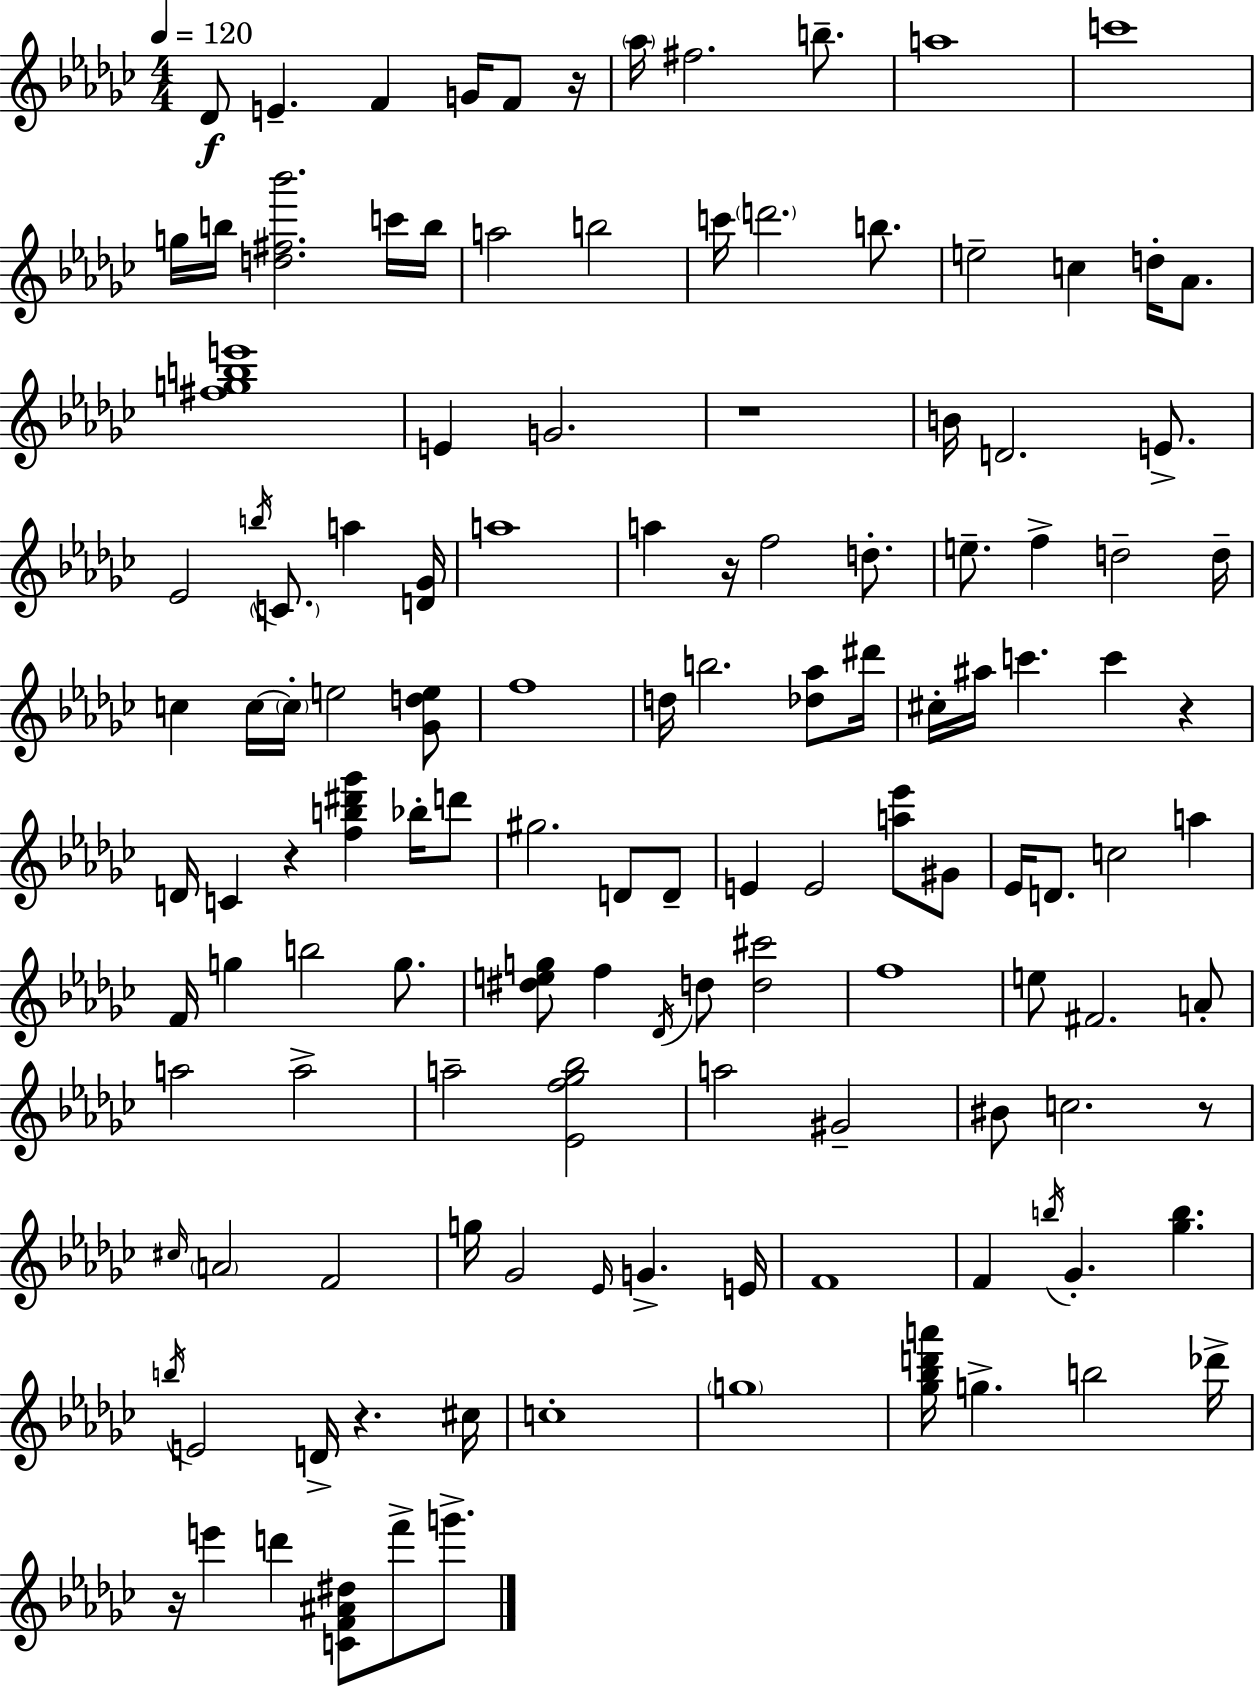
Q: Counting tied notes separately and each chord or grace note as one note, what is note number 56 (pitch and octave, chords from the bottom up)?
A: C6